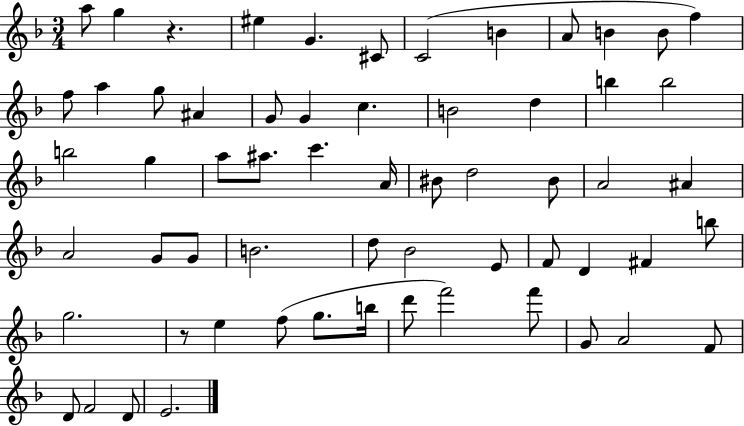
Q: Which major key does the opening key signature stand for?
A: F major